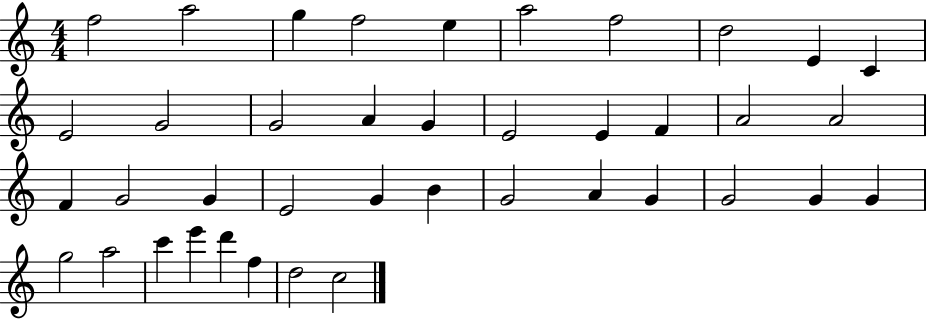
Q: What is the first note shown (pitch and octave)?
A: F5